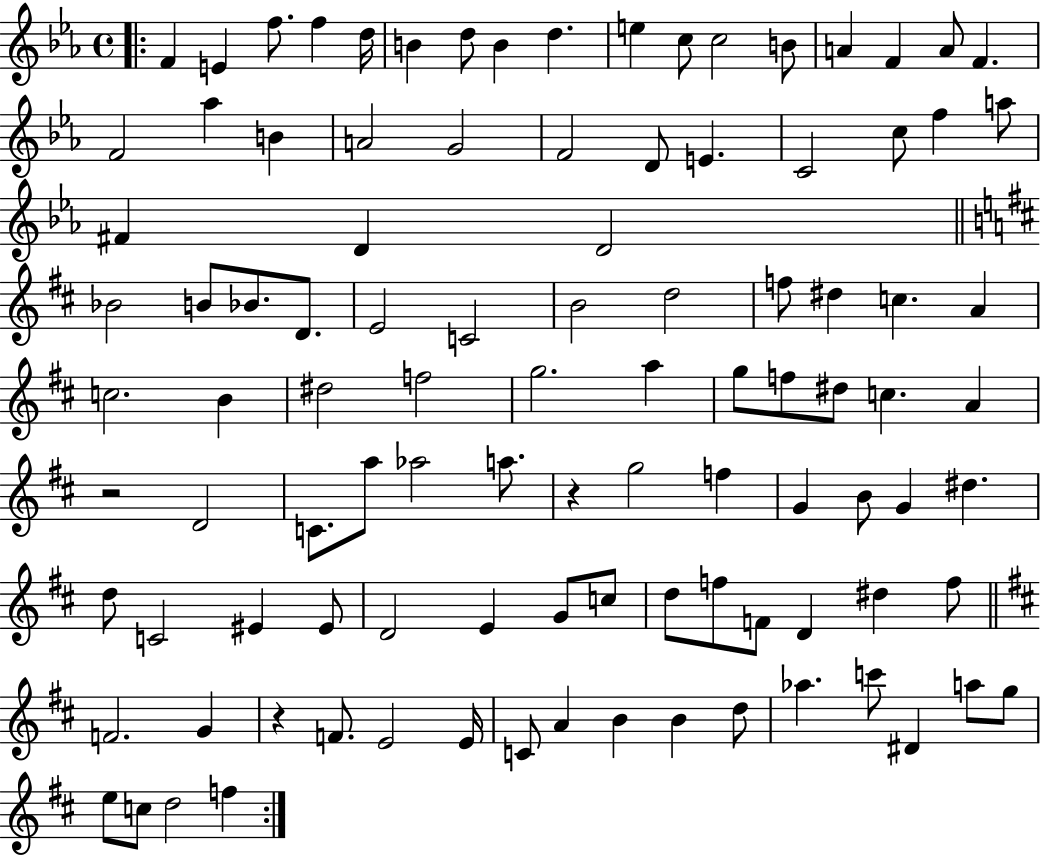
F4/q E4/q F5/e. F5/q D5/s B4/q D5/e B4/q D5/q. E5/q C5/e C5/h B4/e A4/q F4/q A4/e F4/q. F4/h Ab5/q B4/q A4/h G4/h F4/h D4/e E4/q. C4/h C5/e F5/q A5/e F#4/q D4/q D4/h Bb4/h B4/e Bb4/e. D4/e. E4/h C4/h B4/h D5/h F5/e D#5/q C5/q. A4/q C5/h. B4/q D#5/h F5/h G5/h. A5/q G5/e F5/e D#5/e C5/q. A4/q R/h D4/h C4/e. A5/e Ab5/h A5/e. R/q G5/h F5/q G4/q B4/e G4/q D#5/q. D5/e C4/h E#4/q E#4/e D4/h E4/q G4/e C5/e D5/e F5/e F4/e D4/q D#5/q F5/e F4/h. G4/q R/q F4/e. E4/h E4/s C4/e A4/q B4/q B4/q D5/e Ab5/q. C6/e D#4/q A5/e G5/e E5/e C5/e D5/h F5/q